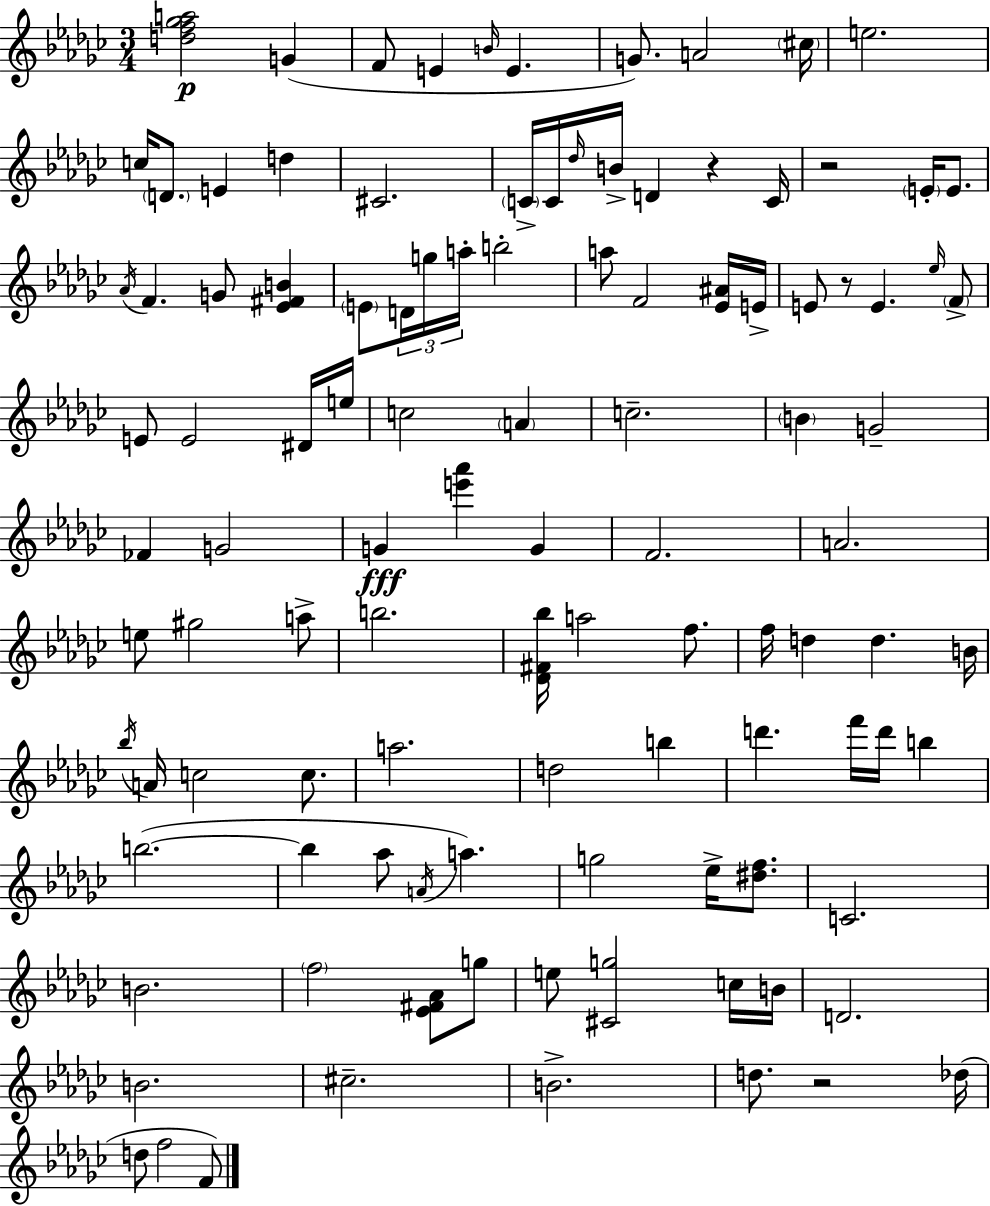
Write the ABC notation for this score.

X:1
T:
M:3/4
L:1/8
K:Ebm
!p![=dfg=a]4 (=G2 | F =E2 {=B/2} =E3 | =G3/2) =A4 ^c/2 | =e6 |
=c/2 =D3/2 =E2 =d2 | ^C6 | !accent!=C/2 =C/2 {d/2} !accent!=B/2 =D2 z2 =C/2 | z4 .=E/2 =E3/2 |
{/A/2} F3 =G [E^F=B]2 | =E (3=D/2 =g/2 .=a/2 .=b4 | =a F4 [E^A]/2 !accent!=E/2 | =E z =E3 {_e/2} !accent!F |
=E =E4 ^D/2 =e/2 | =c4 =A2 | !tenuto!=c6 | =B2 !tenuto!=G4 |
_F2 =G4 | !fff!=G2 [=e'a']2 =G2 | F6 | =A6 |
=e ^g4 !accent!=a | =b6 | [D^Fb]/2 =a4 =f3/2 | f/2 =d2 =d3 =B/2 |
{/b/2} =A/2 =c4 =c3/2 | =a6 | =d4 =b2 | =d'3 f'/2 =d'/2 =b2 |
(=b6- | =b2 a {/=A/2} =a3) | =g4 !accent!e/2 [^df]3/2 | =C6 |
=B6 | f4 [E^FA] =g | =e [^C=g]4 =c/2 =B/2 | =D6 |
=B6 | !tenuto!^c6 | !accent!=B6 | =d3/2 z4 (_d/2 |
=d f4 F) |]